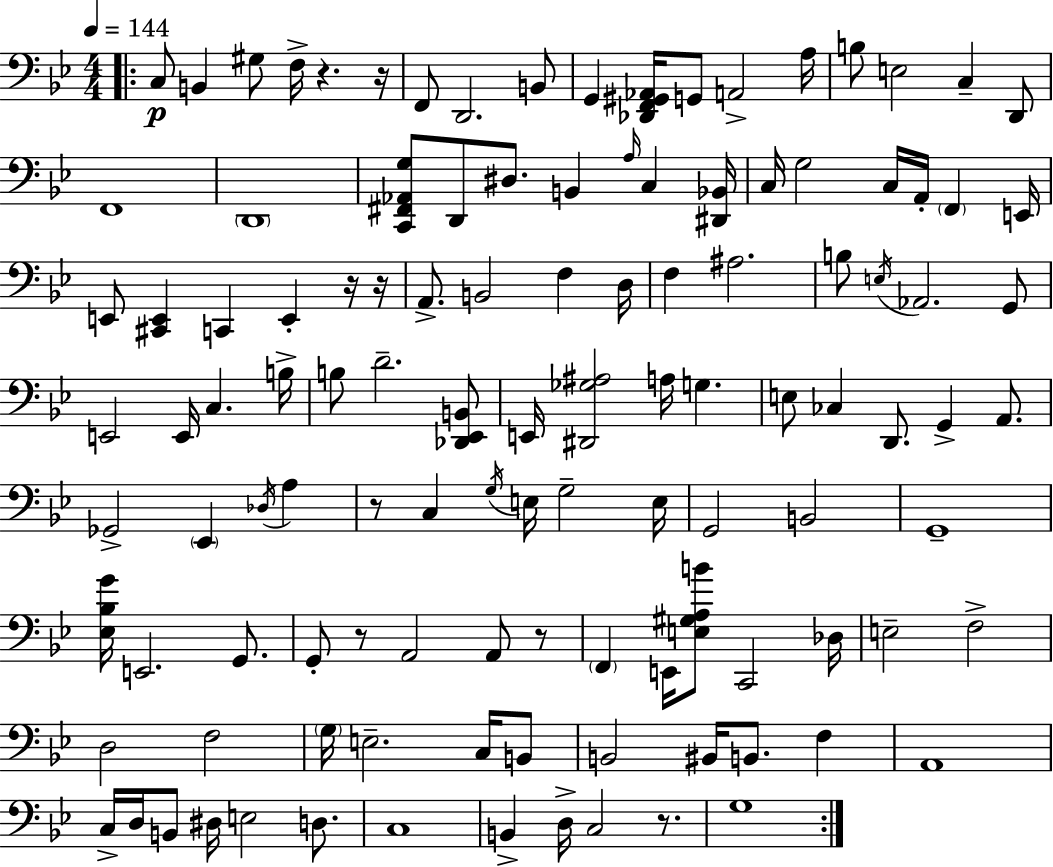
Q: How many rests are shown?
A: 8